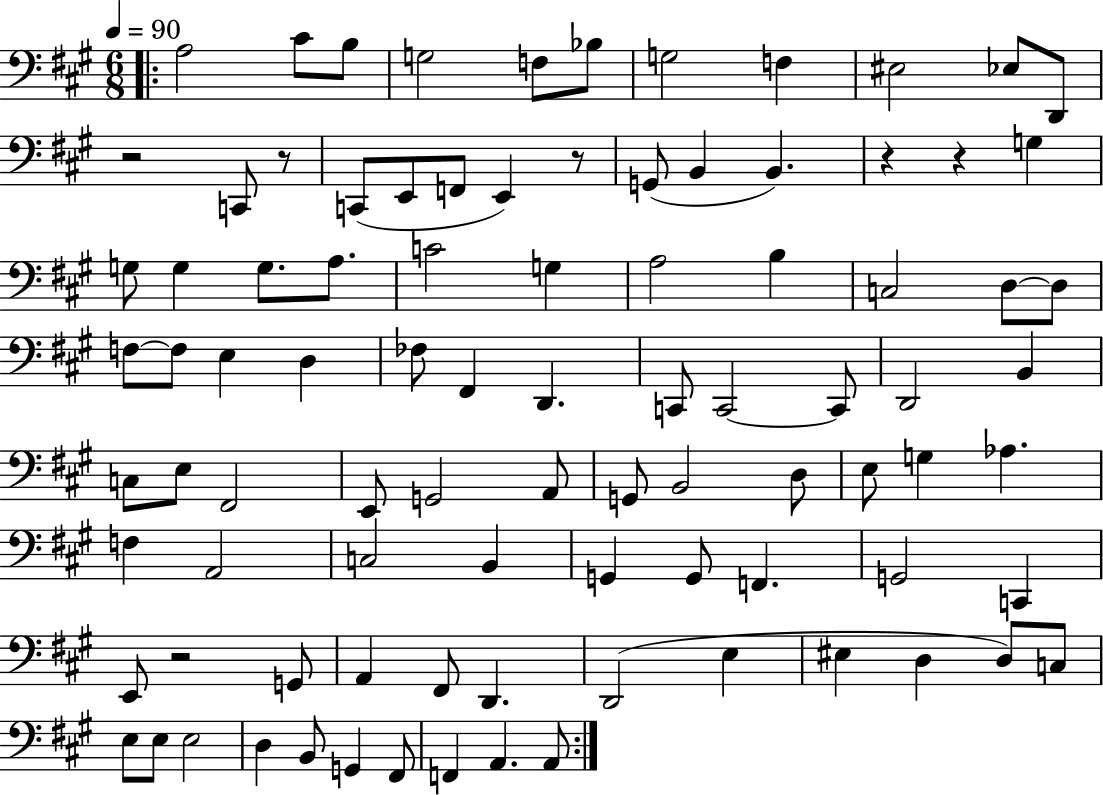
X:1
T:
M:6/8
L:1/8
Q:1/4=90
K:A clef=bass
|: A,4 C B, | =G,4 =F, _B, | =G,4 =F,2 | ^E,4 _E, D,, |
z4 =C,, z | (=C,, E,, =F,, E,,2) z | (=G,, B,,2 B,,3) | z2 z2 =G,2 |
=G, =G,2 =G,3/2 A,3/2 | =C4 =G,2 | A,4 B,2 | =C,4 D,- D, |
=F,- =F, E,2 D,2 | _F, ^F,,2 D,,3 | =C,, =C,,4- =C,, | D,,4 B,,2 |
=C, E, F,,4 | E,, =G,,4 A,, | =G,, B,,4 D, | E, =G,2 _A,3 |
=F,2 A,,4 | =C,4 B,,2 | =G,,2 =G,, =F,,3 | =G,,4 =C,,2 |
E,, z4 =G,, | A,,2 F,, D,,3 | (D,,4 E,2 | ^E,2 D,2 D,) =C, |
E, E, E,4 | D,2 B,, =G,,2 F,, | =F,,2 A,,3 A,, :|